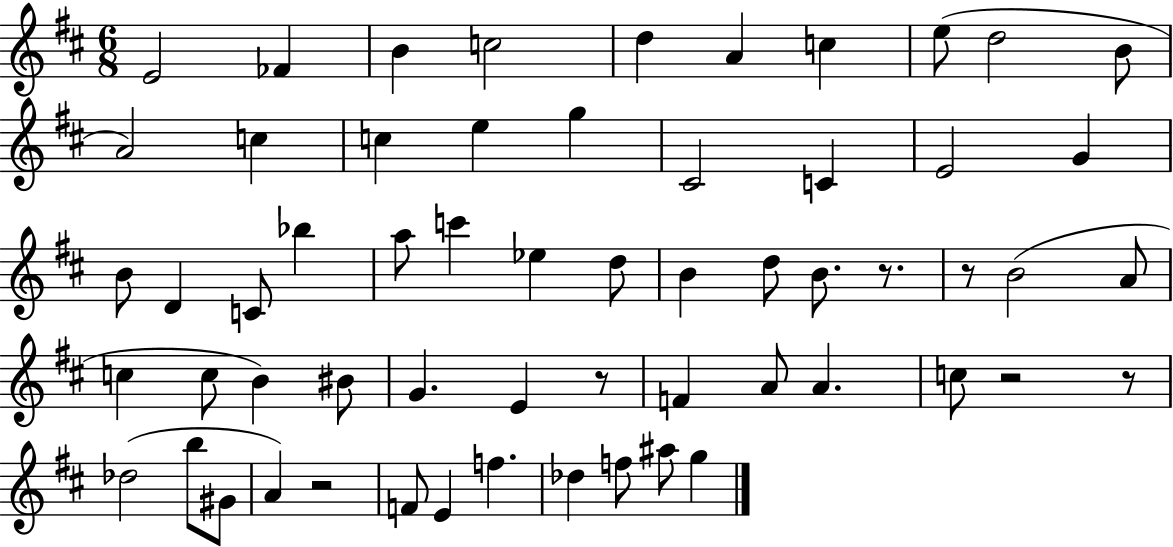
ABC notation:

X:1
T:
M:6/8
L:1/8
K:D
E4 _F2 | B2 =c4 | d2 A2 =c2 | (e d4 B |
A4) =c2 | =c2 e2 g2 | C4 =C2 | E4 G2 |
B D2 =C _b2 | a =c'2 _e2 d | B2 d B3/2 z3/2 | z (B4 A |
=c2 =c B2) ^B | G3 E2 z | =F2 A A3 | =c z4 z |
(_d4 b ^G | A2) z4 | =F E2 =f3 | _d2 =f ^a g2 |]